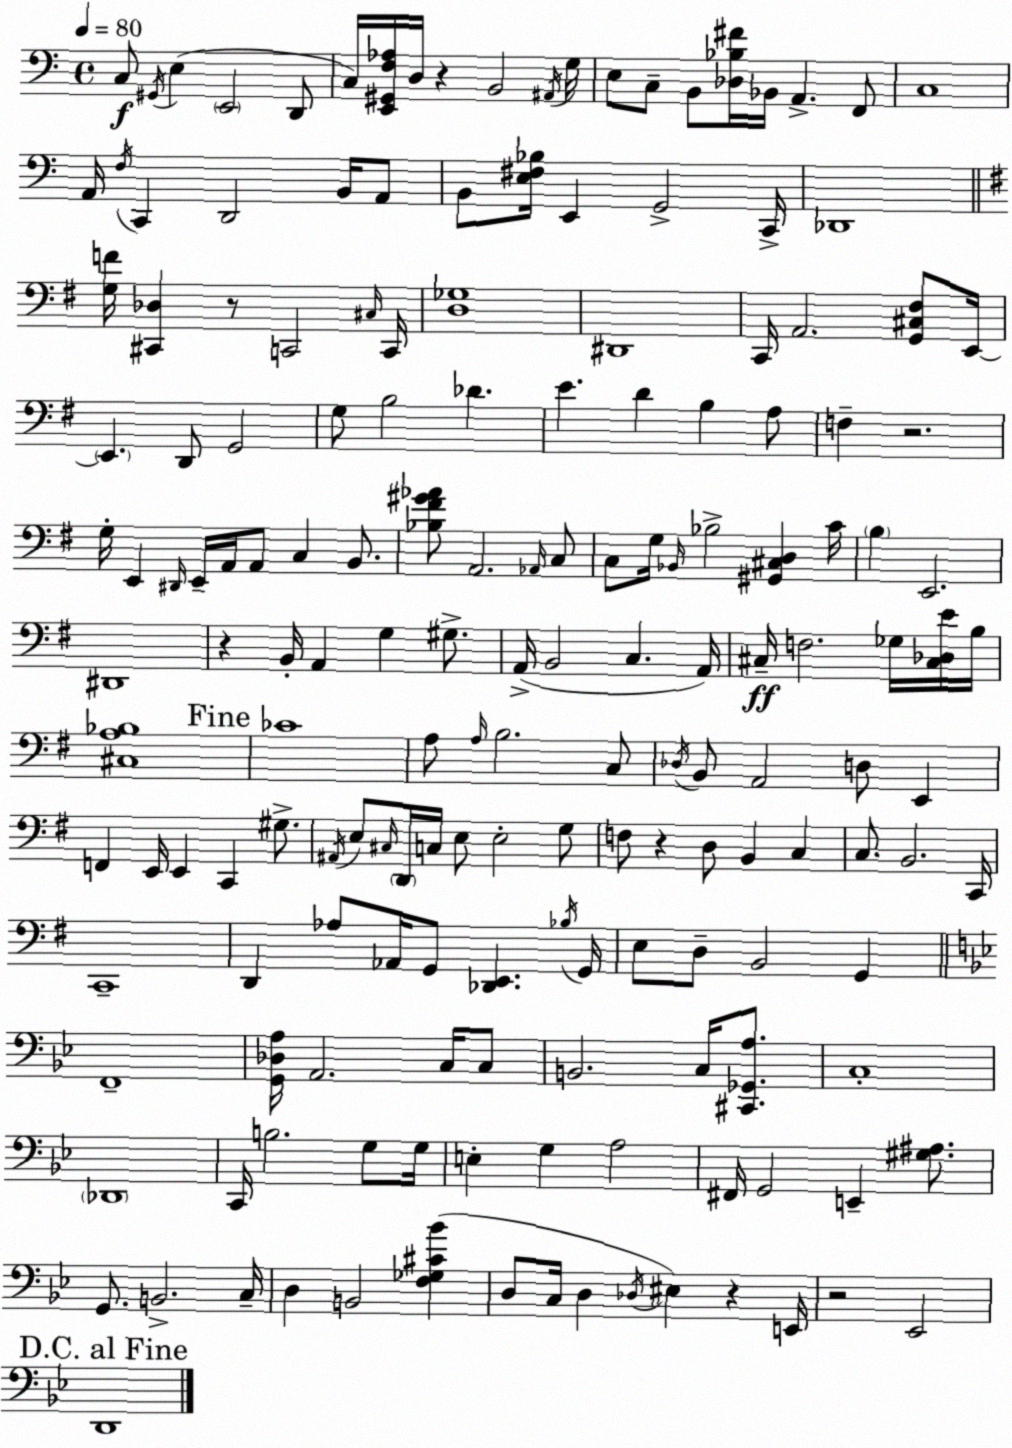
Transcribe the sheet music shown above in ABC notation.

X:1
T:
M:C
L:1/8
Q:1/4=80
K:Am clef=bass
!f!C, {/^G,,/2} (E,2 E,,4 D,, | C,/2) [E,,^G,,F,_A,]/2 D,/2 z2 B,,4 {/^A,,/2} =G,/2 | E, !tenuto!C, B,, [_D,_B,^F]/2 _B,,/2 !accent!A,,3 =F,, | C,8 |
A,,/2 {/F,/2} C,,2 D,,4 B,,/2 A,, | B,, [E,^F,_B,]/2 E,,2 !accent!G,,4 !accent!C,,/2 | _D,,8 ||
K:Em clef=bass
[G,=F]/2 [^C,,_D,]2 z =C,,4 {^C,/2} =C,,/2 | [D,_G,]8 | ^D,,8 | C,,/2 A,,6 [G,,^C,F,] E,,/2- |
E,,3 D,, G,,4 | G, B,4 _D3 | E3 D2 B,2 A, | !tenuto!=F,2 z6 |
.G,/2 E,,2 {^D,,/2} !tenuto!E,,/2 A,,/2 A,, C,2 B,,3/2 | [_B,F^G_A] =A,,6 {_A,,/2} C, | C, G,/2 {_B,,/2} !accent!_B,4 [^G,,^C,D,]2 =C/2 | B,2 E,,6 |
^D,,8 | z2 .B,,/2 A,,2 G,2 !accent!^G,3/2 | (!accent!A,,/2 B,,4 C,3 A,,/2) | !ff!!tenuto!^C,/2 =F,6 _G,/2 [^C,_D,E]/2 B,/2 |
[^C,A,_B,]8 "^Fine"| _C8 | A, {A,/2} B,6 C, | {/_D,/2} B,, A,,4 =D, E,,2 |
=F,,2 E,,/2 E,,2 C,,2 !accent!^G,3/2 | {/^A,,/2} E, {^C,/2} D,,/2 =C,/2 E, .E,4 G, | =F, z2 D, B,,2 C,2 | C,3/2 B,,6 C,,/2 |
!tenuto!C,,8 | D,,2 _A, _A,,/2 G,, [_D,,E,,]3 {/_B,/2} G,,/2 | E, !tenuto!D, B,,4 G,,2 ||
K:Bb clef=bass
!tenuto!F,,8 | [G,,_D,A,]/2 A,,6 C,/2 C, | =B,,6 C,/2 [^C,,_G,,A,]3/2 | .C,8 |
_D,,8 | C,,/2 =B,6 G, G,/2 | .=E,2 G,2 A,4 | ^F,,/2 G,,4 !tenuto!=E,,2 [^G,^A,]3/2 |
G,,3/2 !accent!=B,,6 !tenuto!C,/2 | D,2 =B,,4 ([F,_G,^C_B]2 | D, C,/2 D,2 {/_D,/2} ^E,2) z2 =E,,/2 | z4 E,,4 |
D,,8 "^D.C. al Fine"|]